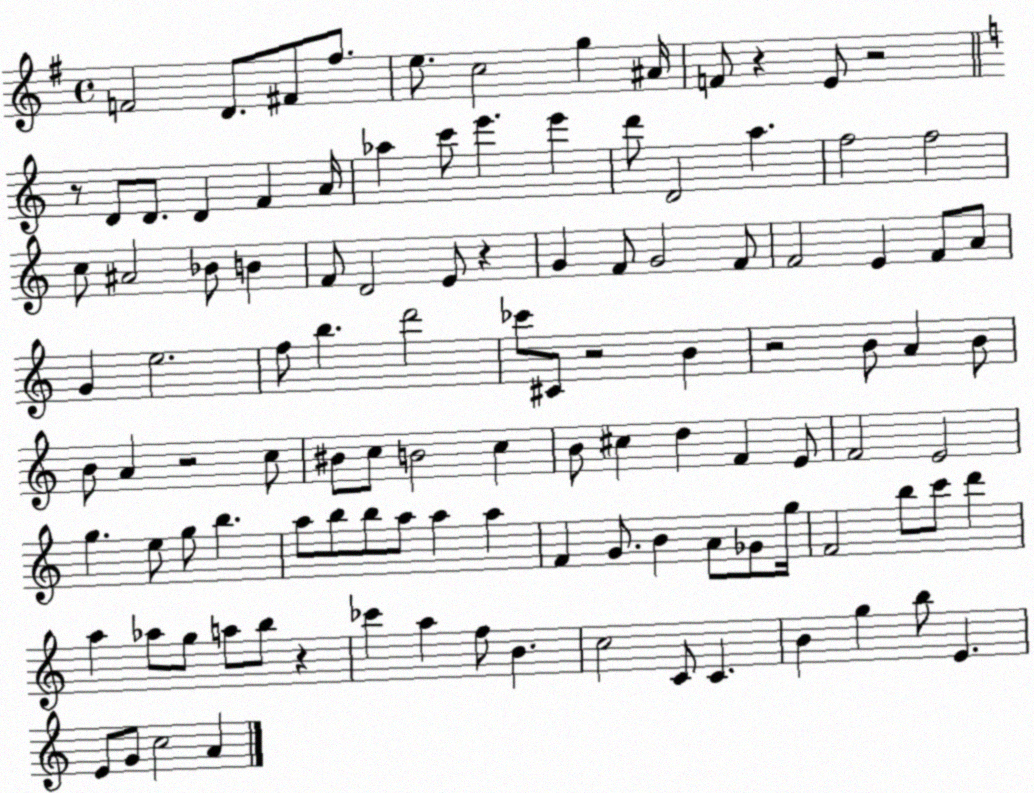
X:1
T:
M:C
L:1/8
K:G
=F4 D3/2 ^F ^f3/2 | e3/2 c4 g2 ^A/2 | =F z2 E z4 ||
K:Am
z D D3/2 D2 F2 A/2 | _a2 c' e'3 e'2 | d' D4 a3 | f4 f4 |
c ^A4 _B =B2 | F D4 E z2 | G2 F G4 F | F4 E2 F A |
G2 e6 | f b3 d'4 | _c' ^C z4 B2 | z4 B A2 B |
B A2 z4 c | ^B c =B4 c2 | B ^c2 d2 F2 E | F4 E4 |
g3 e g b3 | a b b a a2 a2 | F2 G3/2 B2 A _G =g/2 | F4 b c' d'2 |
a2 _a g =a b z2 | _c'2 a2 f B3 | c4 C C3 | B2 g2 b E3 |
E G c4 A2 |]